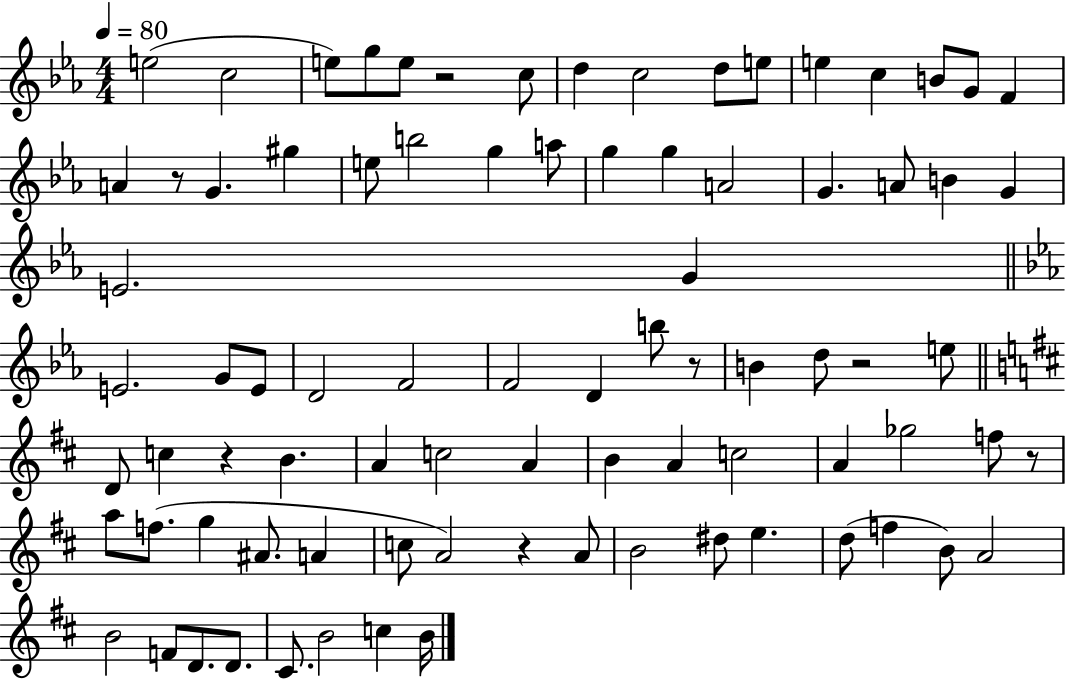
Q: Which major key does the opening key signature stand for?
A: Eb major